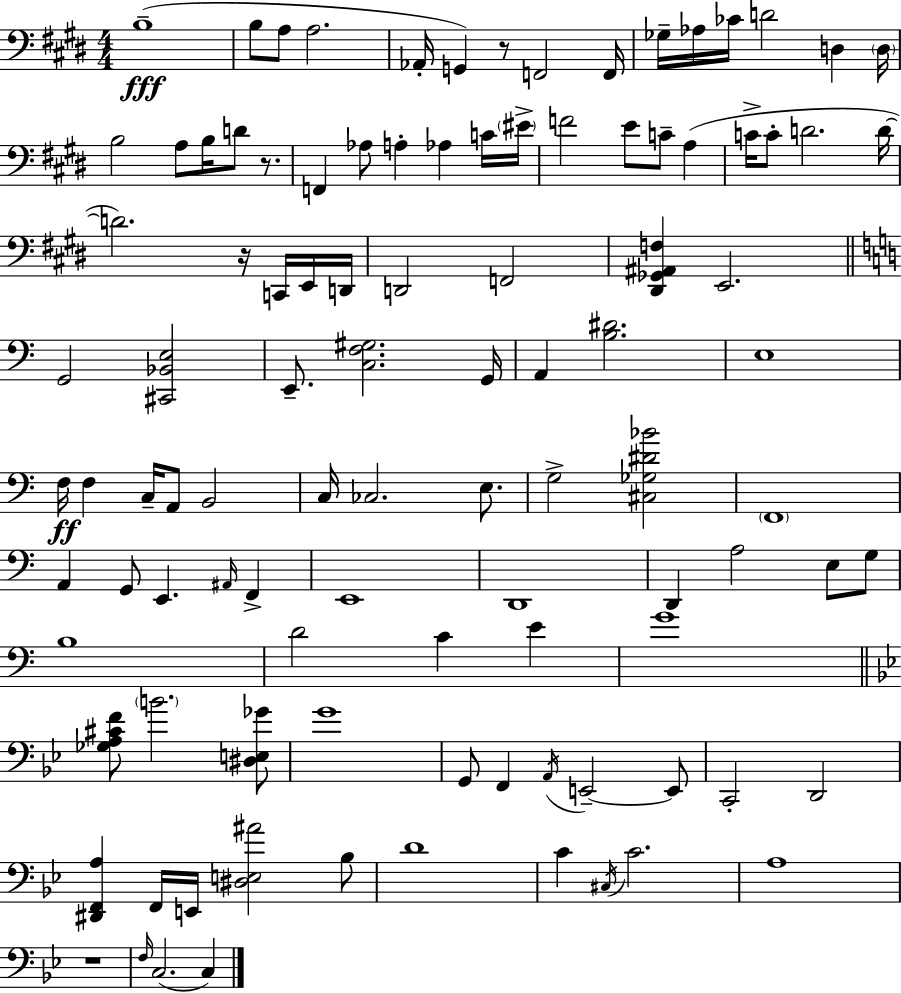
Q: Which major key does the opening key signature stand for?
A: E major